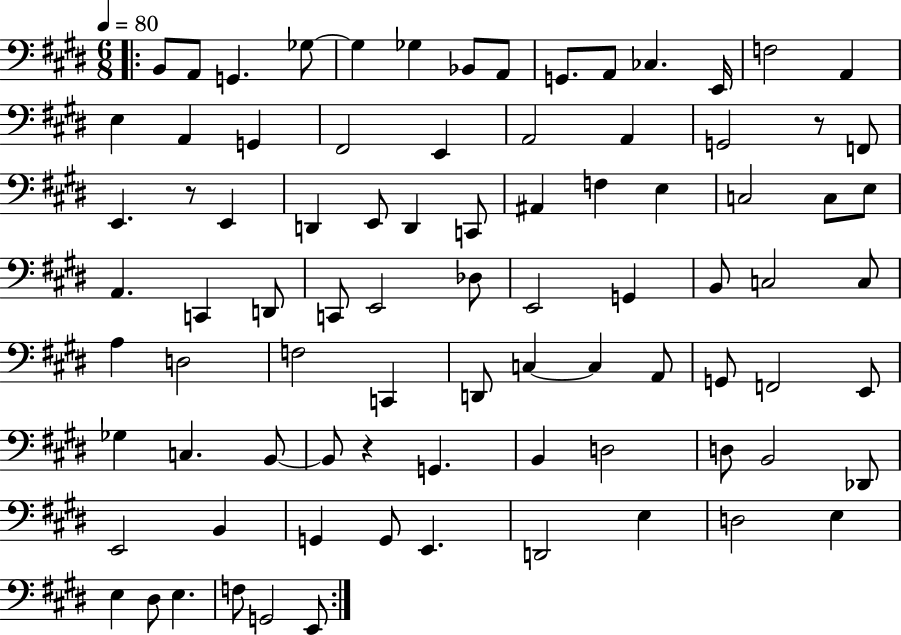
B2/e A2/e G2/q. Gb3/e Gb3/q Gb3/q Bb2/e A2/e G2/e. A2/e Cb3/q. E2/s F3/h A2/q E3/q A2/q G2/q F#2/h E2/q A2/h A2/q G2/h R/e F2/e E2/q. R/e E2/q D2/q E2/e D2/q C2/e A#2/q F3/q E3/q C3/h C3/e E3/e A2/q. C2/q D2/e C2/e E2/h Db3/e E2/h G2/q B2/e C3/h C3/e A3/q D3/h F3/h C2/q D2/e C3/q C3/q A2/e G2/e F2/h E2/e Gb3/q C3/q. B2/e B2/e R/q G2/q. B2/q D3/h D3/e B2/h Db2/e E2/h B2/q G2/q G2/e E2/q. D2/h E3/q D3/h E3/q E3/q D#3/e E3/q. F3/e G2/h E2/e